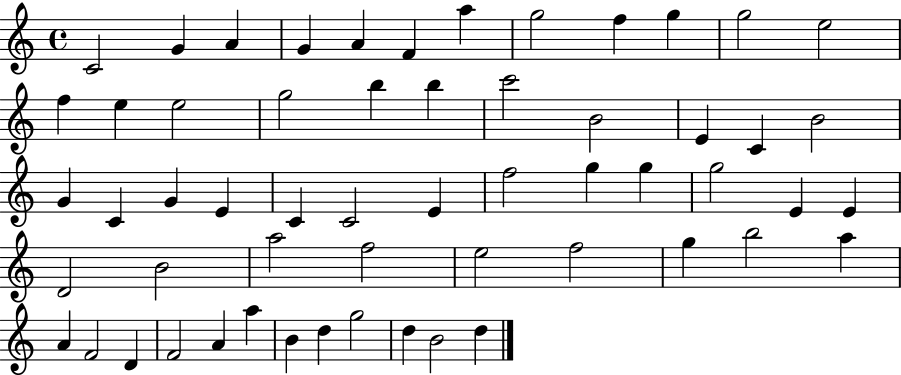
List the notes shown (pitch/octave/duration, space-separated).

C4/h G4/q A4/q G4/q A4/q F4/q A5/q G5/h F5/q G5/q G5/h E5/h F5/q E5/q E5/h G5/h B5/q B5/q C6/h B4/h E4/q C4/q B4/h G4/q C4/q G4/q E4/q C4/q C4/h E4/q F5/h G5/q G5/q G5/h E4/q E4/q D4/h B4/h A5/h F5/h E5/h F5/h G5/q B5/h A5/q A4/q F4/h D4/q F4/h A4/q A5/q B4/q D5/q G5/h D5/q B4/h D5/q